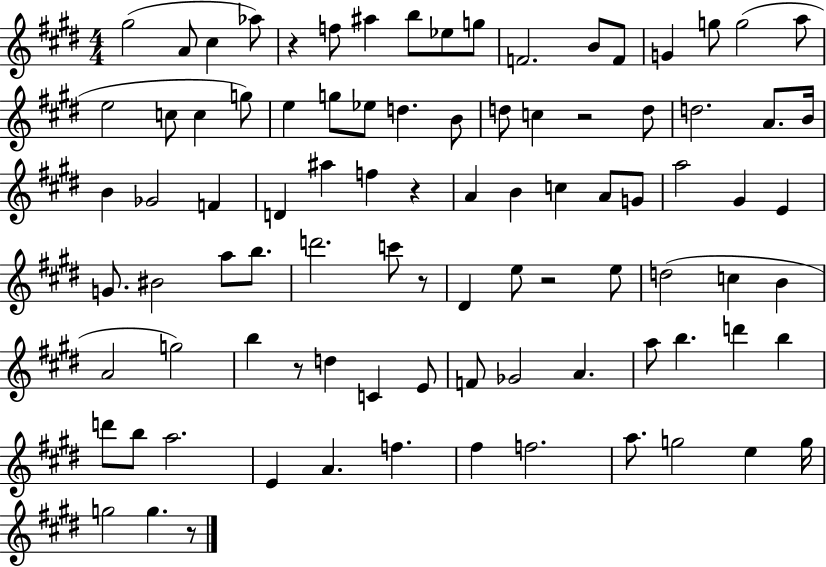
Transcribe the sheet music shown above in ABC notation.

X:1
T:
M:4/4
L:1/8
K:E
(g4 A c2 _a) | z2 =f ^a2 b _e =g | =F6 B =F | =G2 =g (=g4 a |
e4 =c =c2 =g) | e2 =g _e =d3 B | =d =c2 z4 =d | =d6 A3/2 B/2 |
B2 _G4 =F2 | =D2 ^a2 =f2 z2 | A2 B2 =c2 A =G | a4 G2 E2 |
=G3/2 ^B4 a =b3/2 | =d'6 =c' z | D2 e z4 e | (=d4 =c2 B2 |
A4 =g4) | b2 z =d2 =C2 E | =F _G4 A3 | a b3 =d'2 b2 |
=d' b a6 | E2 A3 =f3 | f2 =f6 | a3/2 =g4 e2 =g/2 |
=g4 =g3 z |]